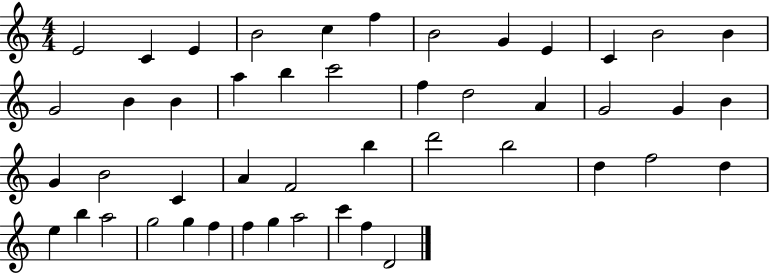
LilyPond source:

{
  \clef treble
  \numericTimeSignature
  \time 4/4
  \key c \major
  e'2 c'4 e'4 | b'2 c''4 f''4 | b'2 g'4 e'4 | c'4 b'2 b'4 | \break g'2 b'4 b'4 | a''4 b''4 c'''2 | f''4 d''2 a'4 | g'2 g'4 b'4 | \break g'4 b'2 c'4 | a'4 f'2 b''4 | d'''2 b''2 | d''4 f''2 d''4 | \break e''4 b''4 a''2 | g''2 g''4 f''4 | f''4 g''4 a''2 | c'''4 f''4 d'2 | \break \bar "|."
}